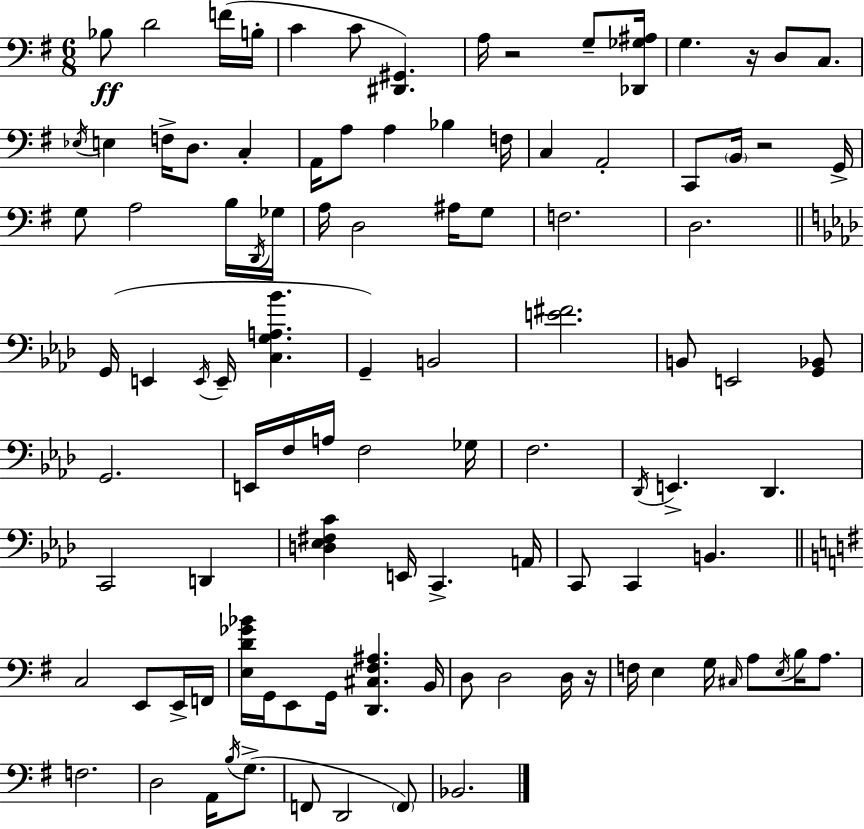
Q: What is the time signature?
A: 6/8